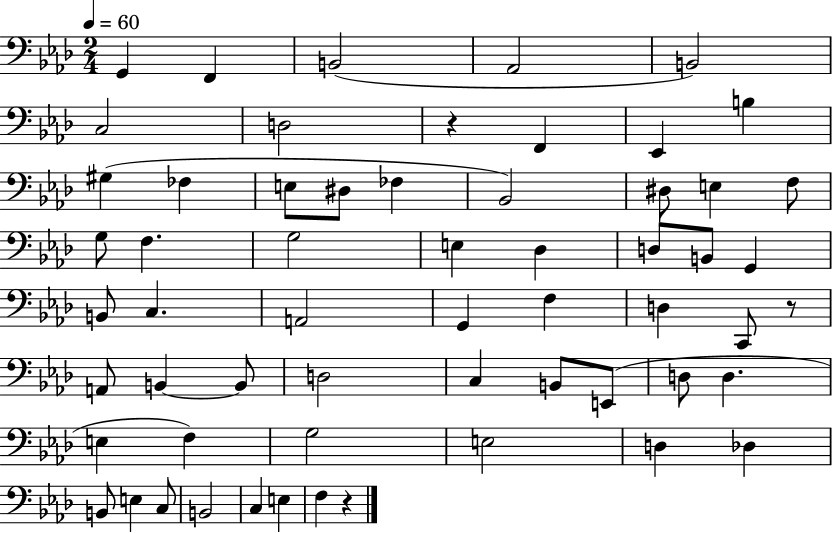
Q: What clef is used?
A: bass